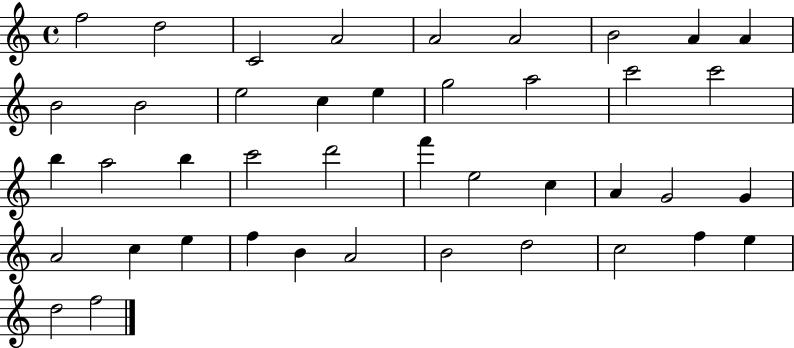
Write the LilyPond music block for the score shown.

{
  \clef treble
  \time 4/4
  \defaultTimeSignature
  \key c \major
  f''2 d''2 | c'2 a'2 | a'2 a'2 | b'2 a'4 a'4 | \break b'2 b'2 | e''2 c''4 e''4 | g''2 a''2 | c'''2 c'''2 | \break b''4 a''2 b''4 | c'''2 d'''2 | f'''4 e''2 c''4 | a'4 g'2 g'4 | \break a'2 c''4 e''4 | f''4 b'4 a'2 | b'2 d''2 | c''2 f''4 e''4 | \break d''2 f''2 | \bar "|."
}